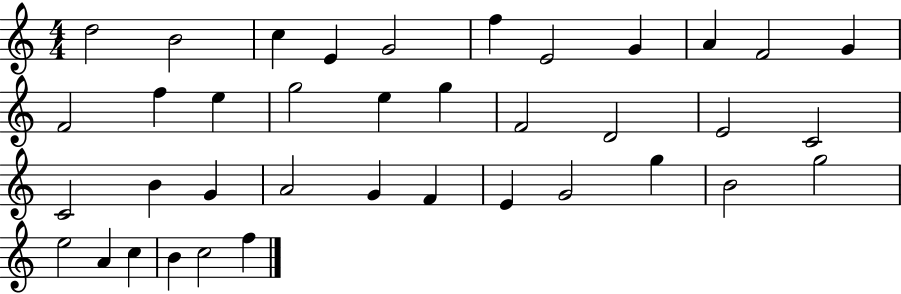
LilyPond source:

{
  \clef treble
  \numericTimeSignature
  \time 4/4
  \key c \major
  d''2 b'2 | c''4 e'4 g'2 | f''4 e'2 g'4 | a'4 f'2 g'4 | \break f'2 f''4 e''4 | g''2 e''4 g''4 | f'2 d'2 | e'2 c'2 | \break c'2 b'4 g'4 | a'2 g'4 f'4 | e'4 g'2 g''4 | b'2 g''2 | \break e''2 a'4 c''4 | b'4 c''2 f''4 | \bar "|."
}